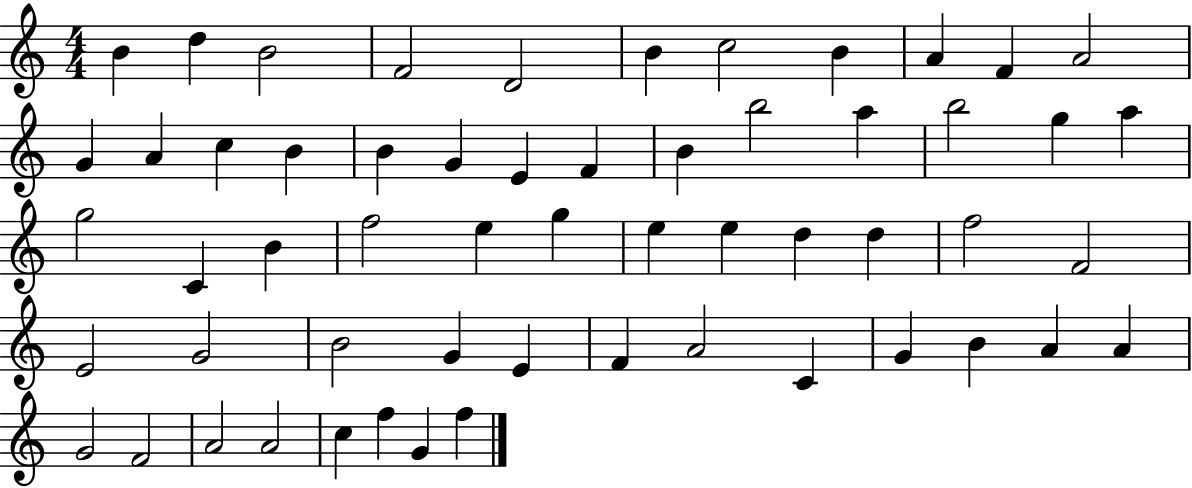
B4/q D5/q B4/h F4/h D4/h B4/q C5/h B4/q A4/q F4/q A4/h G4/q A4/q C5/q B4/q B4/q G4/q E4/q F4/q B4/q B5/h A5/q B5/h G5/q A5/q G5/h C4/q B4/q F5/h E5/q G5/q E5/q E5/q D5/q D5/q F5/h F4/h E4/h G4/h B4/h G4/q E4/q F4/q A4/h C4/q G4/q B4/q A4/q A4/q G4/h F4/h A4/h A4/h C5/q F5/q G4/q F5/q